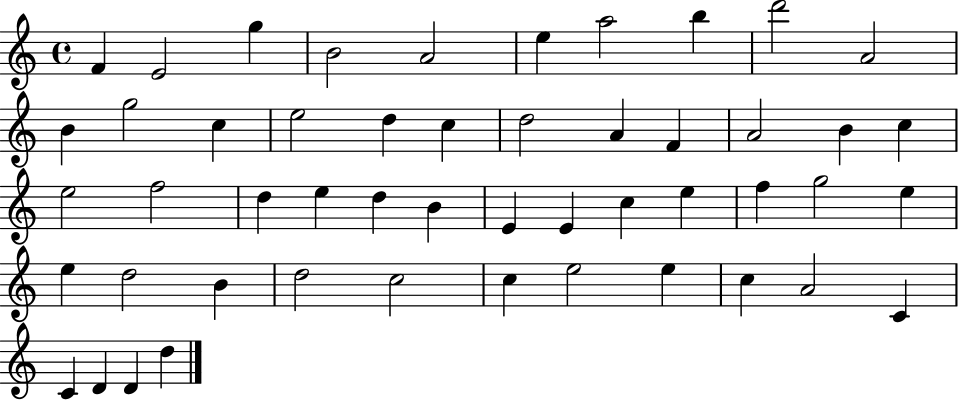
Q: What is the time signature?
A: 4/4